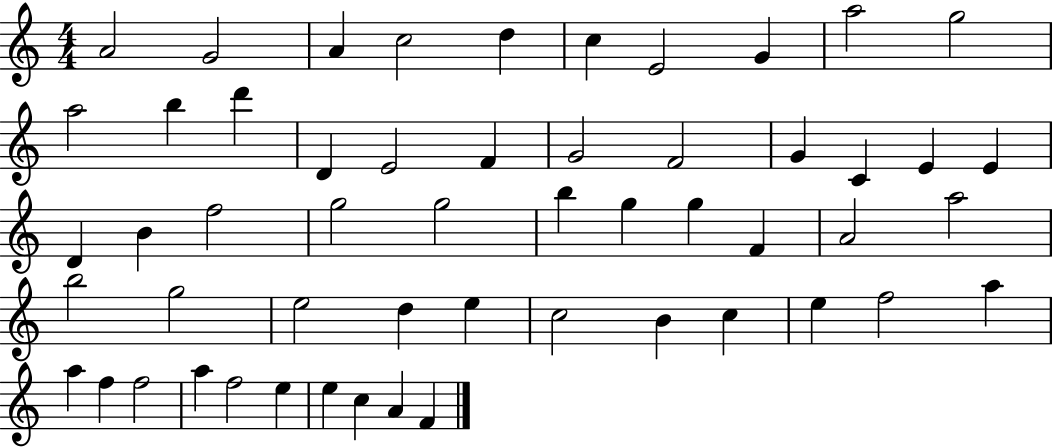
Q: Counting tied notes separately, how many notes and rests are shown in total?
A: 54